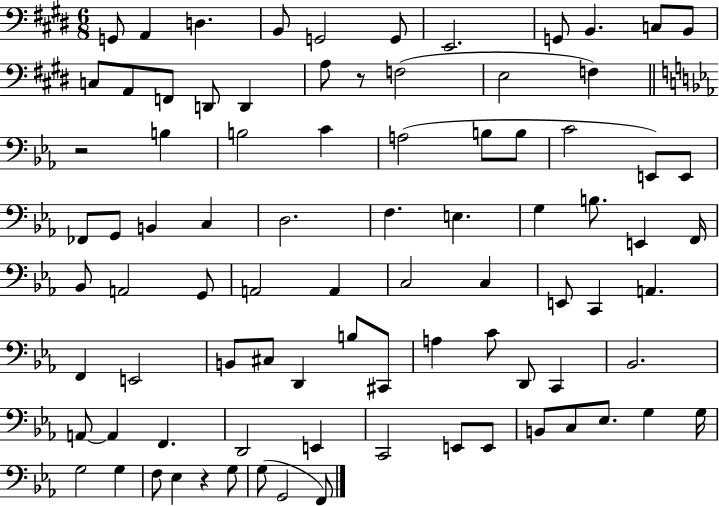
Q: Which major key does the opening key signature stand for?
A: E major